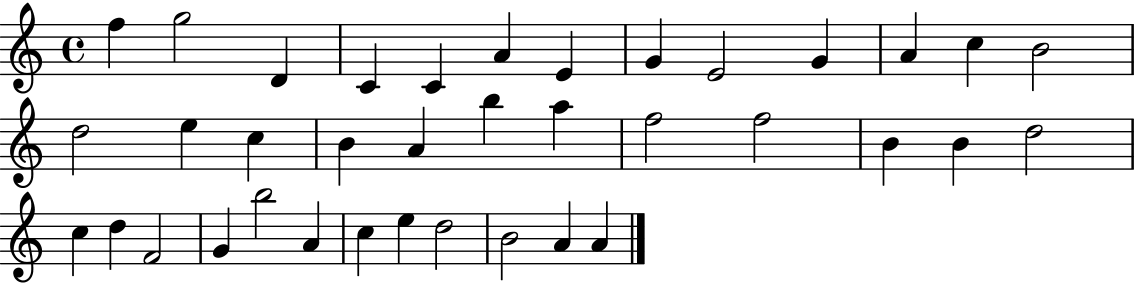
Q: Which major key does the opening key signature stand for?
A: C major